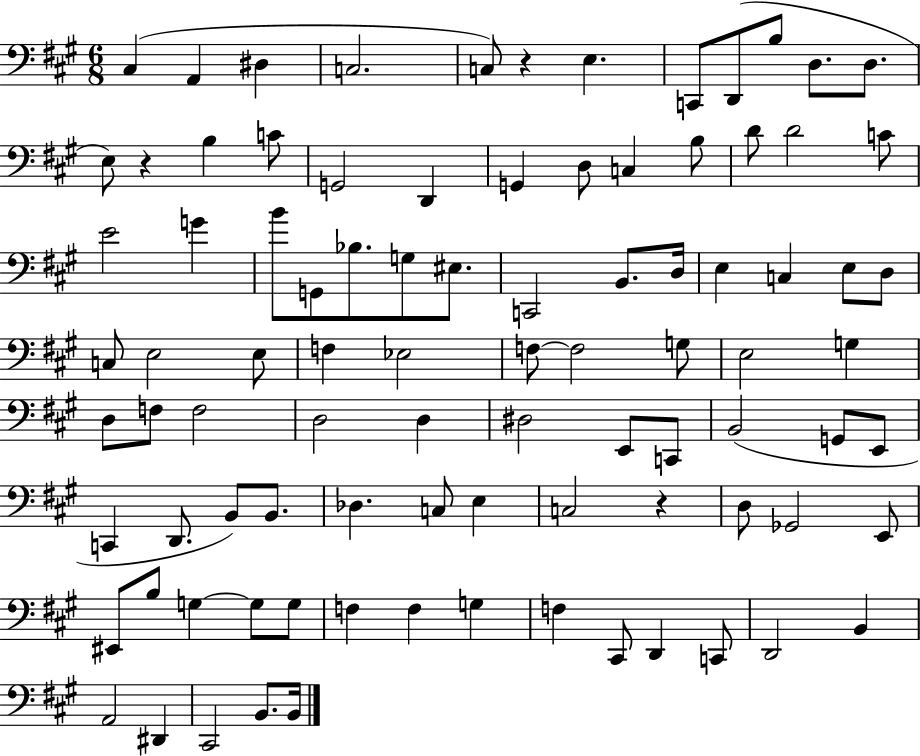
X:1
T:
M:6/8
L:1/8
K:A clef=bass
(C,2 A,,2 ^D,2 | =C,6 | =C,) z2 E,3 | =C,, (D,, B, D,3/2 D,3/2 |
E,) z2 B,2 =C | =G,,4 D,,2 | =G,,2 D, =C,2 B, | D D4 =C |
E4 =G2 | B =G,, _B,3/2 =G, ^E,3/2 | =C,,4 B,,3/2 D,/2 | E,2 =C,2 E, D, |
=C, E,4 E, | =F,2 _E,4 | =F,- =F,4 =G, | E,4 =G,2 |
D, =F, =F,4 | D,4 D,2 | ^D,4 E,, =C,, | (B,,4 =G,, E,, |
=C,,2 D,,3/2 B,,) B,,3/2 | _D,3 =C, E,2 | =C,4 z2 | D, _G,,4 E,, |
^E,, B, =G,2- =G, =G, | =F,2 =F,2 =G,2 | =F,2 C,, D,,2 =C,, | D,,4 B,,2 |
A,,4 ^D,,2 | C,,4 B,,3/2 B,,/2 |]